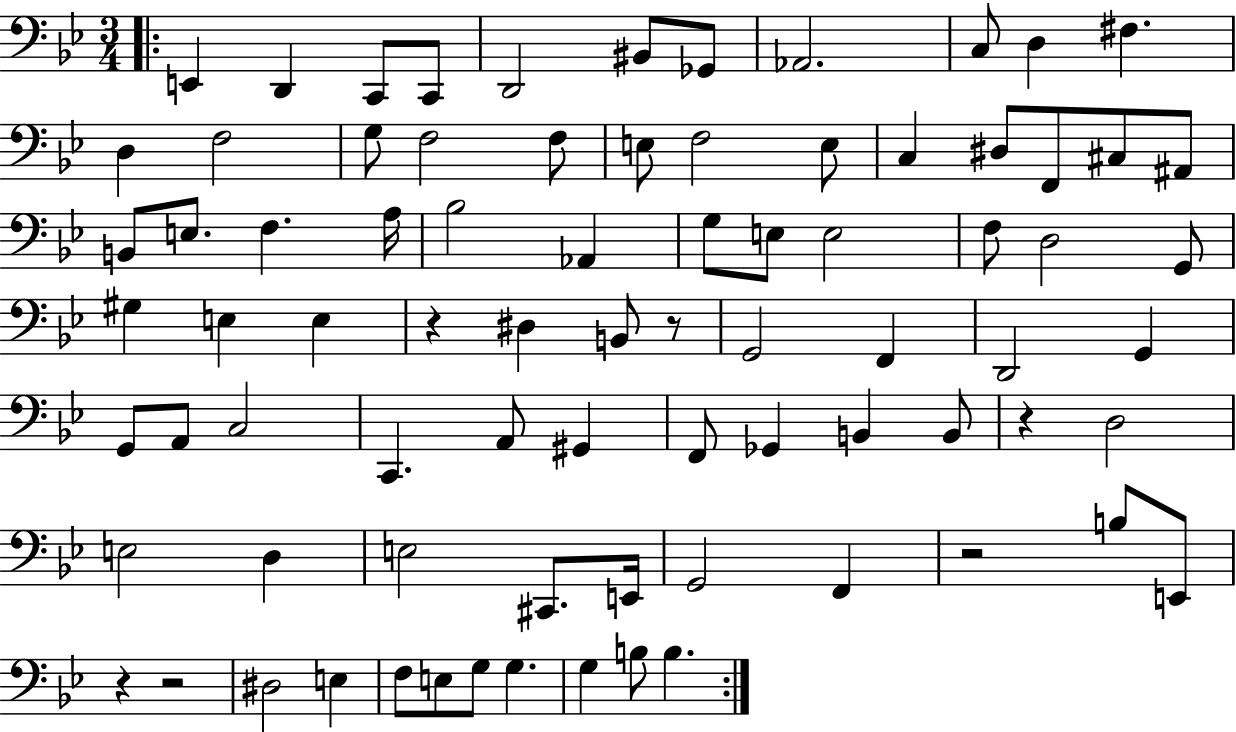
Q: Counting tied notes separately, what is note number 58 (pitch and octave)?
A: D3